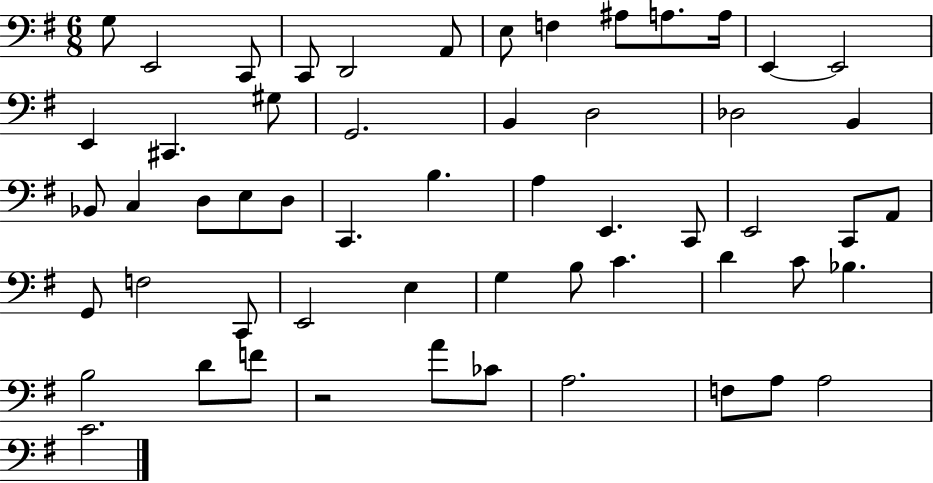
{
  \clef bass
  \numericTimeSignature
  \time 6/8
  \key g \major
  g8 e,2 c,8 | c,8 d,2 a,8 | e8 f4 ais8 a8. a16 | e,4~ e,2 | \break e,4 cis,4. gis8 | g,2. | b,4 d2 | des2 b,4 | \break bes,8 c4 d8 e8 d8 | c,4. b4. | a4 e,4. c,8 | e,2 c,8 a,8 | \break g,8 f2 c,8 | e,2 e4 | g4 b8 c'4. | d'4 c'8 bes4. | \break b2 d'8 f'8 | r2 a'8 ces'8 | a2. | f8 a8 a2 | \break c'2. | \bar "|."
}